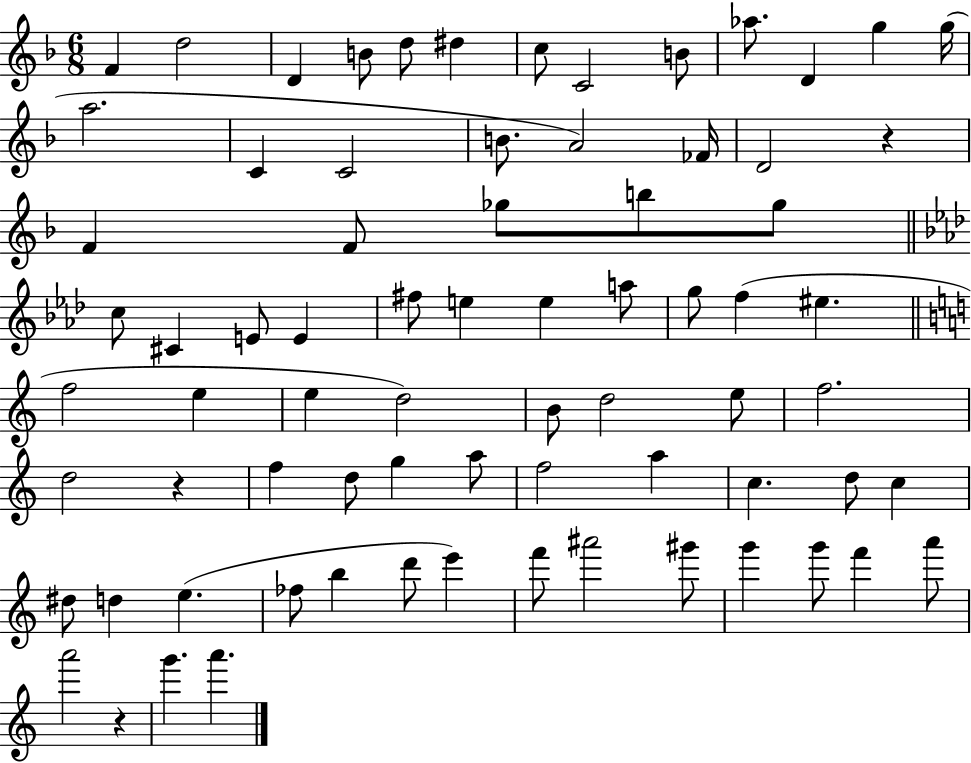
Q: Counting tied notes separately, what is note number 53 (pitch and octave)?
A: D5